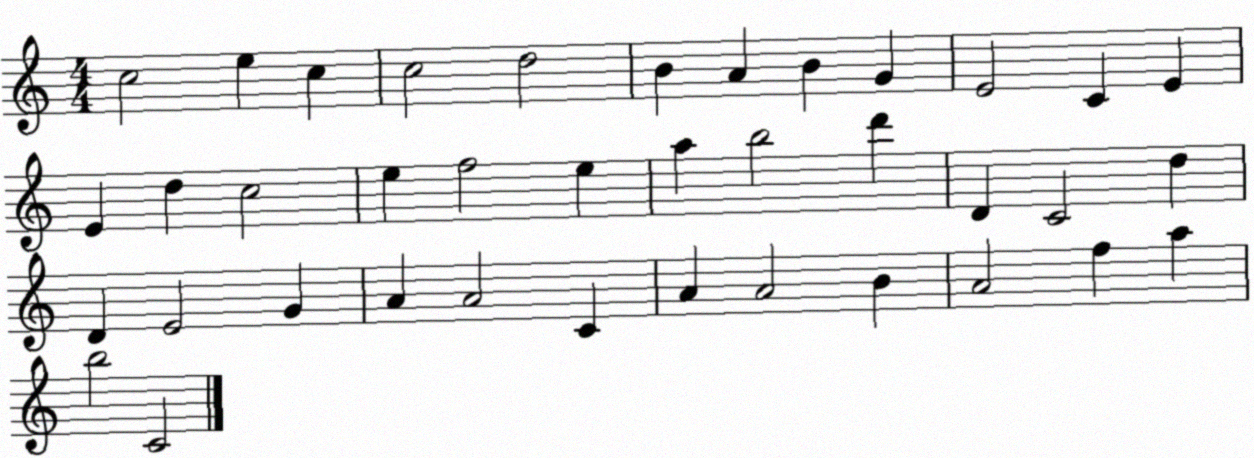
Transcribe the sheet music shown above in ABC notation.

X:1
T:
M:4/4
L:1/8
K:C
c4 e2 c2 | c4 d4 | B2 A2 B2 G2 | E4 C2 E2 |
E2 d2 c4 | e2 f4 e2 | a2 b4 d'2 | D2 C4 d2 |
D2 E4 G2 | A2 A4 C2 | A2 A4 B2 | A4 f2 a2 |
b4 C4 |]